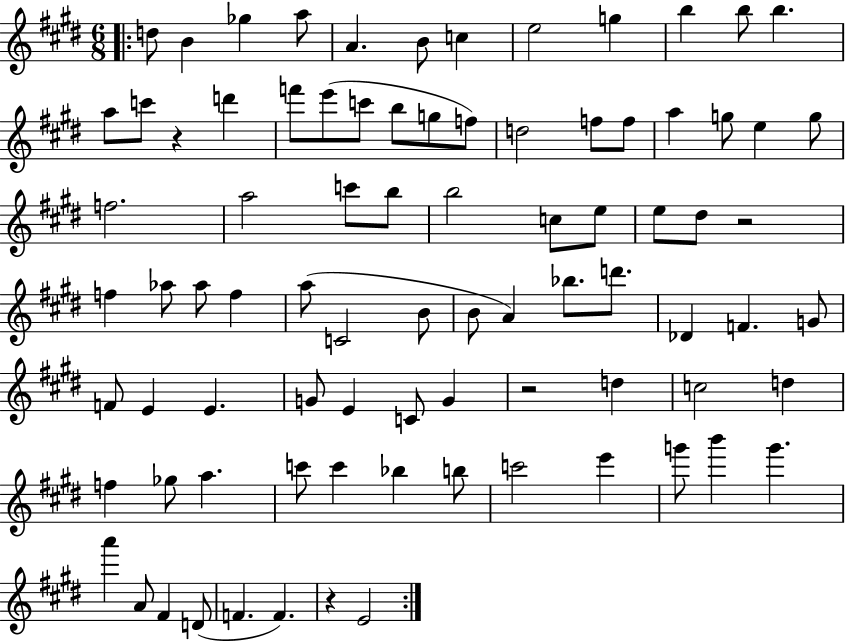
D5/e B4/q Gb5/q A5/e A4/q. B4/e C5/q E5/h G5/q B5/q B5/e B5/q. A5/e C6/e R/q D6/q F6/e E6/e C6/e B5/e G5/e F5/e D5/h F5/e F5/e A5/q G5/e E5/q G5/e F5/h. A5/h C6/e B5/e B5/h C5/e E5/e E5/e D#5/e R/h F5/q Ab5/e Ab5/e F5/q A5/e C4/h B4/e B4/e A4/q Bb5/e. D6/e. Db4/q F4/q. G4/e F4/e E4/q E4/q. G4/e E4/q C4/e G4/q R/h D5/q C5/h D5/q F5/q Gb5/e A5/q. C6/e C6/q Bb5/q B5/e C6/h E6/q G6/e B6/q G6/q. A6/q A4/e F#4/q D4/e F4/q. F4/q. R/q E4/h